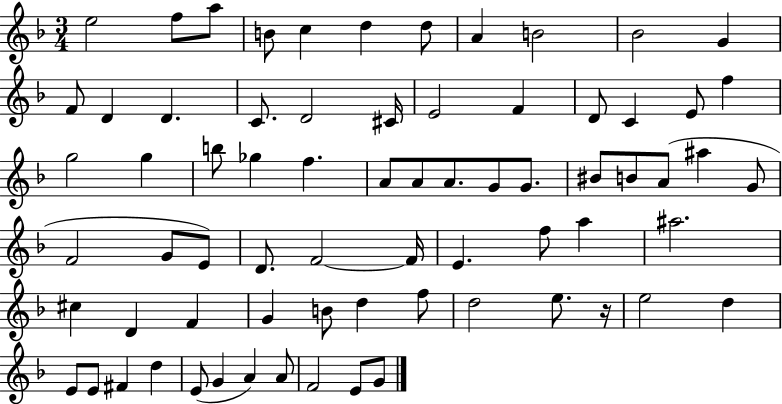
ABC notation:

X:1
T:
M:3/4
L:1/8
K:F
e4 f a | =B c2 d2 d | A2 =B4 | B4 G2 |
F D2 D3 | C3/2 D4 ^C/2 | E4 F2 | D C2 E f2 |
g4 g2 | =b _g2 f3 | A A A3/2 G G3/2 | ^B =B (A ^a2 G |
F4 G E) | D3/2 F4- F/2 | E3 f a2 | ^a6 |
^c2 D2 F2 | G2 =B d2 f | d4 e3/2 z/2 | e4 d2 |
E E ^F2 d2 | (E G2 A2) A | F4 E G |]